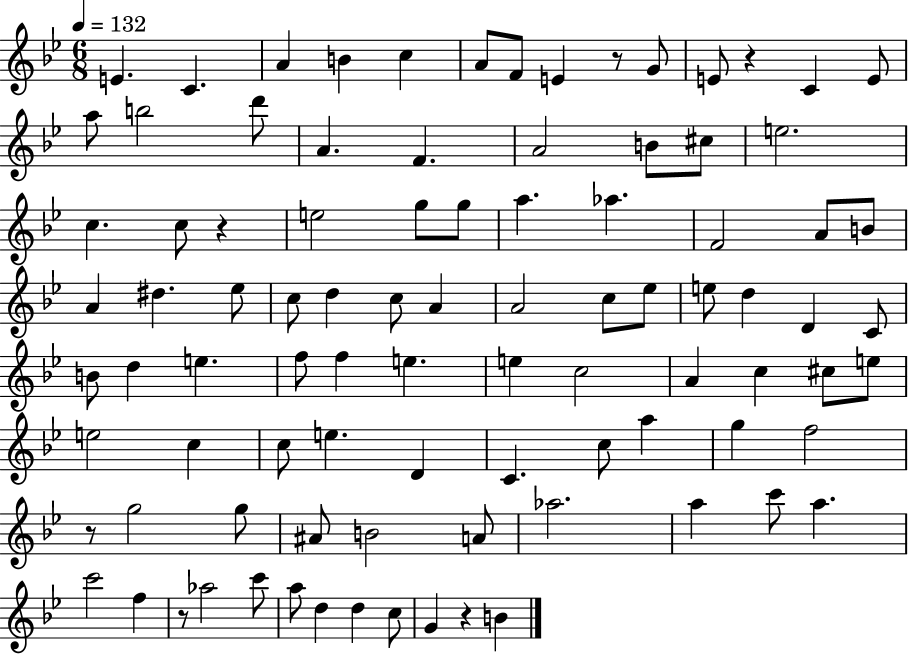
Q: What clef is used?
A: treble